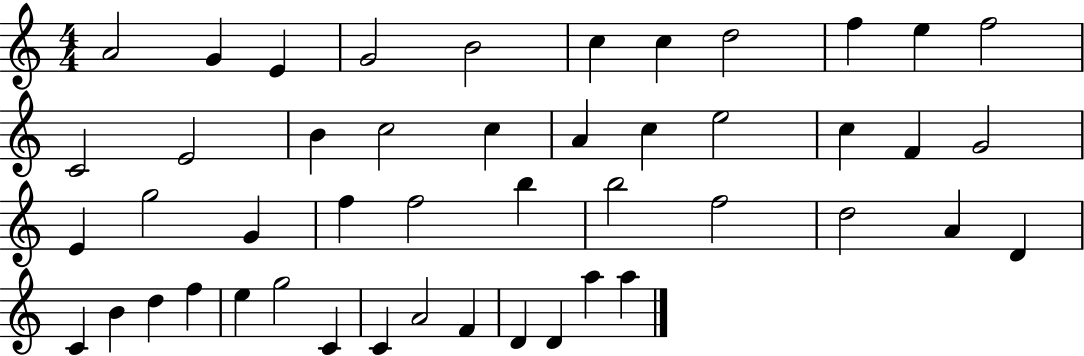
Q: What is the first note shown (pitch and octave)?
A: A4